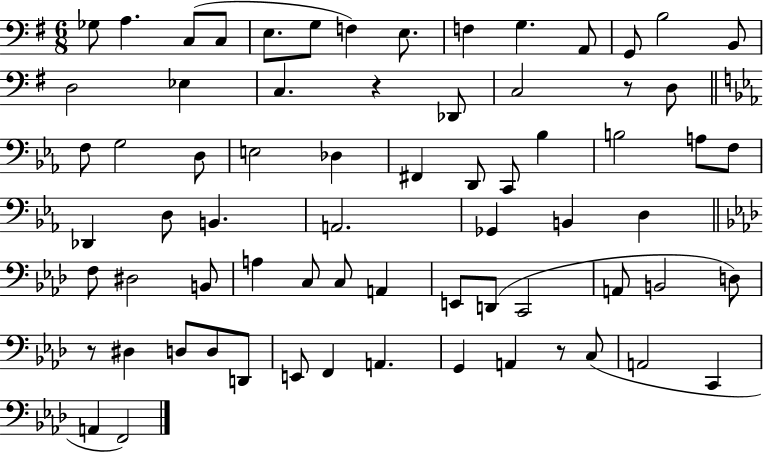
Gb3/e A3/q. C3/e C3/e E3/e. G3/e F3/q E3/e. F3/q G3/q. A2/e G2/e B3/h B2/e D3/h Eb3/q C3/q. R/q Db2/e C3/h R/e D3/e F3/e G3/h D3/e E3/h Db3/q F#2/q D2/e C2/e Bb3/q B3/h A3/e F3/e Db2/q D3/e B2/q. A2/h. Gb2/q B2/q D3/q F3/e D#3/h B2/e A3/q C3/e C3/e A2/q E2/e D2/e C2/h A2/e B2/h D3/e R/e D#3/q D3/e D3/e D2/e E2/e F2/q A2/q. G2/q A2/q R/e C3/e A2/h C2/q A2/q F2/h